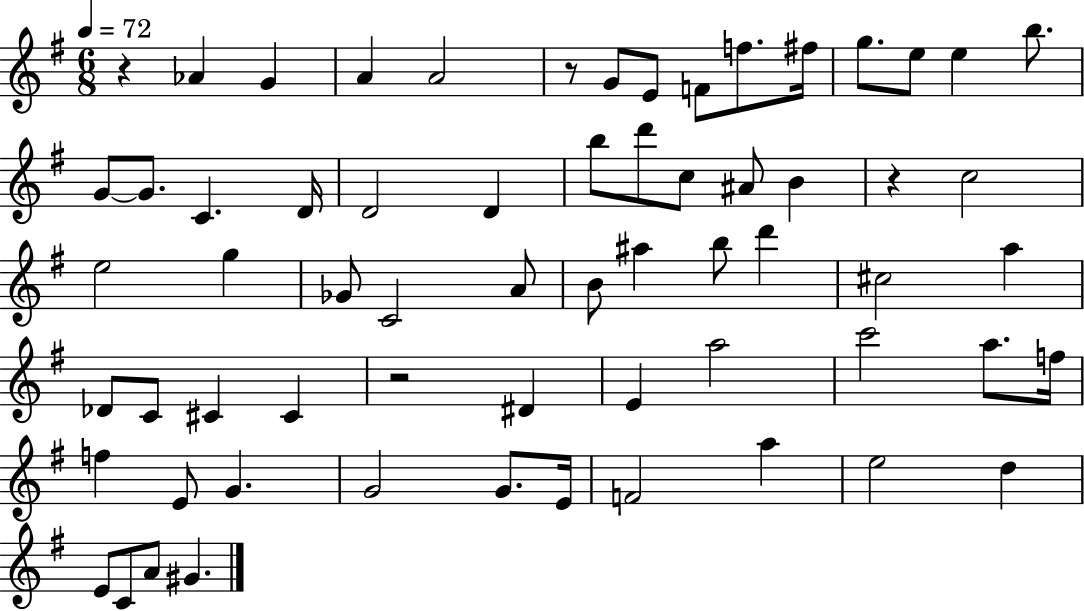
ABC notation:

X:1
T:
M:6/8
L:1/8
Q:1/4=72
K:G
z2 _A2 G2 | A2 A4 | z G E =F =f3/2 ^f/2 | g3/2 e e2 b3/2 |
G- G3/2 C3 D/2 | D4 D2 | b d' c ^A B2 | z2 c4 |
e4 g2 | _G C4 A | B ^a2 b d'2 | ^c4 a2 |
_D C ^C2 ^C2 | z4 ^D2 | E2 a4 | c'4 a3/2 =f/2 |
=f2 E G3 | G4 G3/2 E/2 | =F4 a2 | e4 d2 |
E C A ^G3 |]